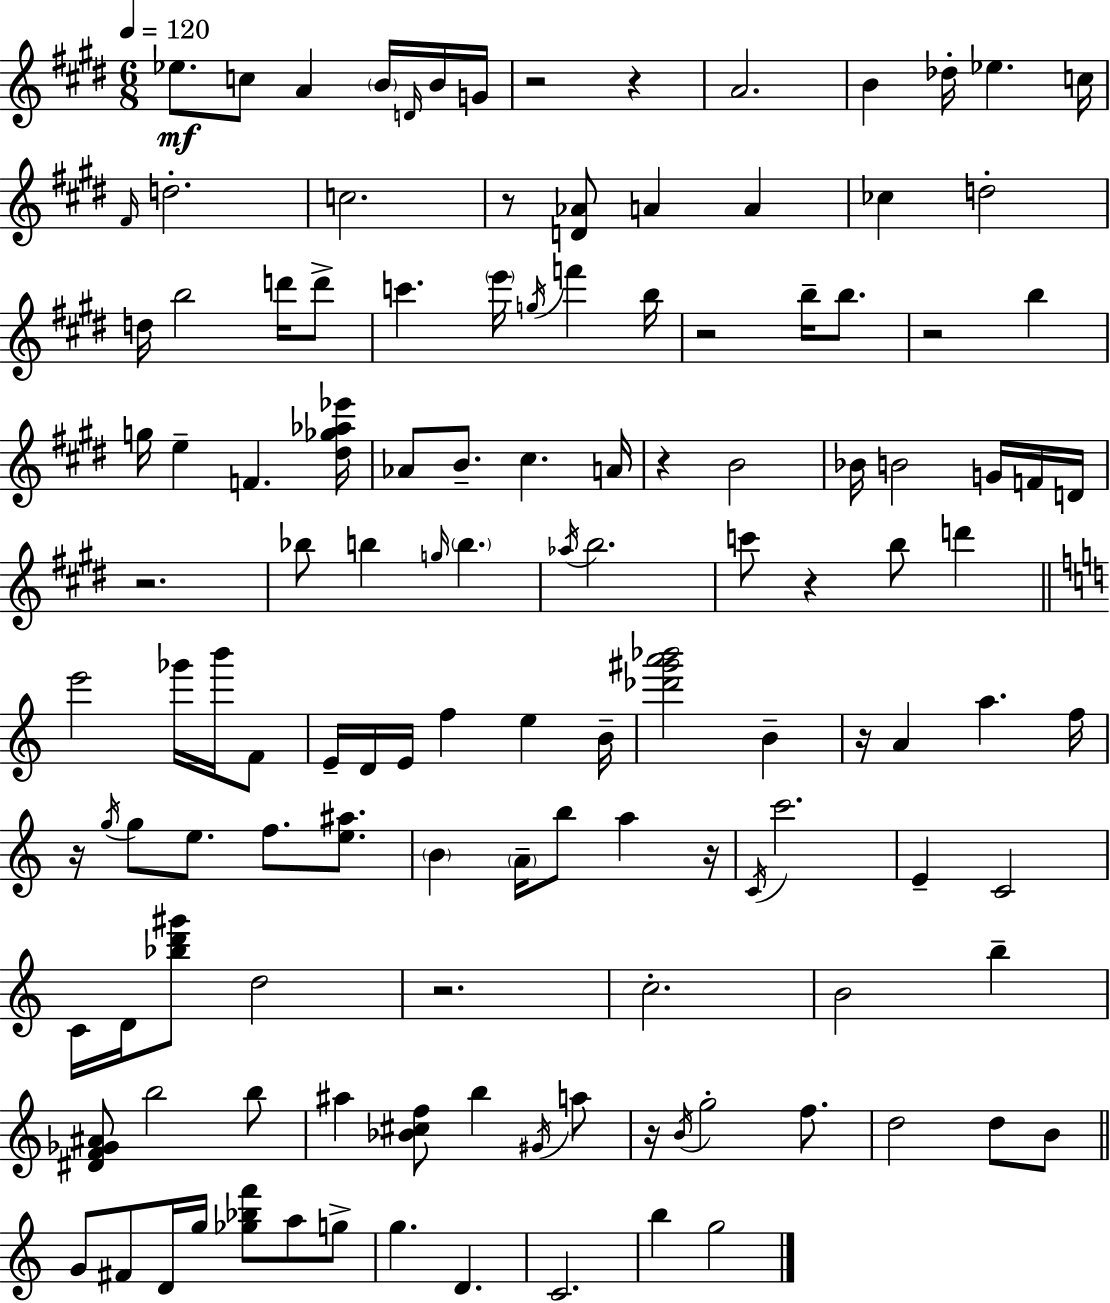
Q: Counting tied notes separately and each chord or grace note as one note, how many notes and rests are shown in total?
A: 129